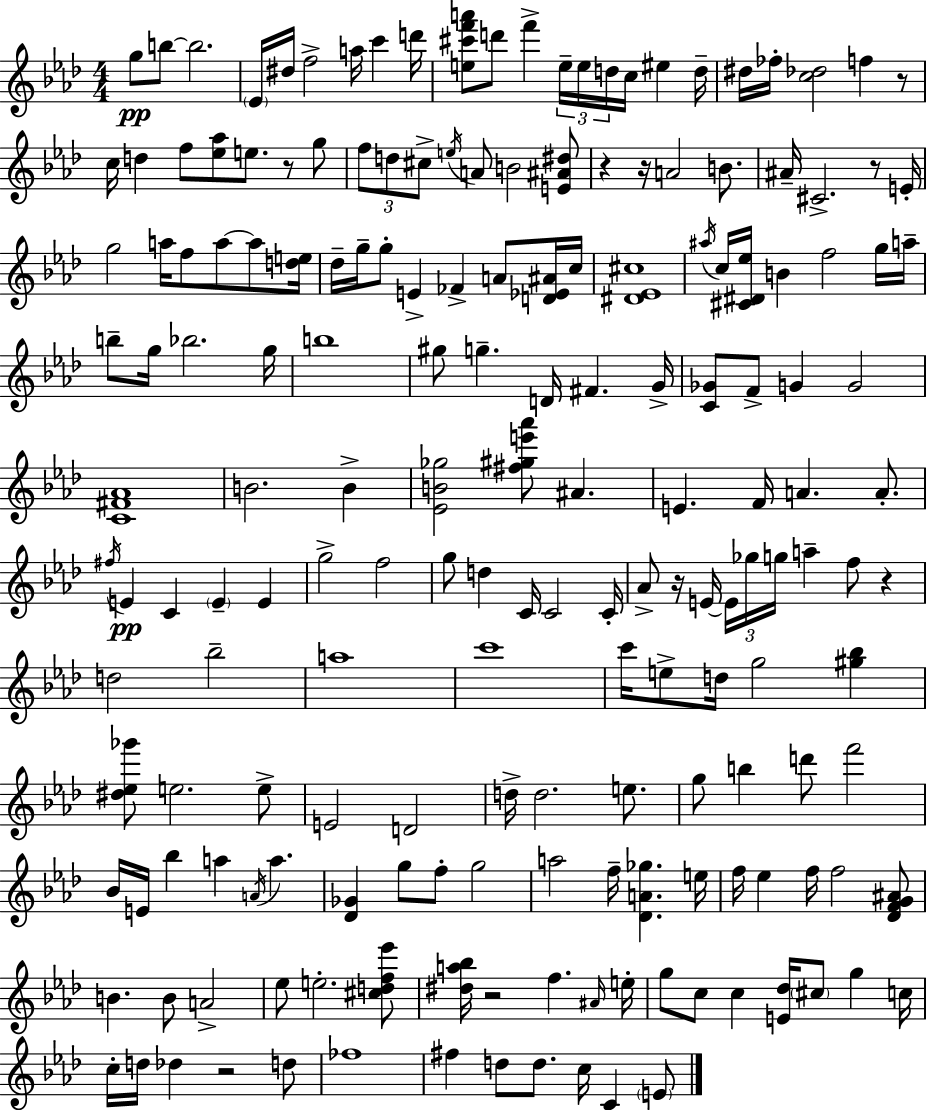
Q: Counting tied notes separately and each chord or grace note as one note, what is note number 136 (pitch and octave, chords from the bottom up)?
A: G5